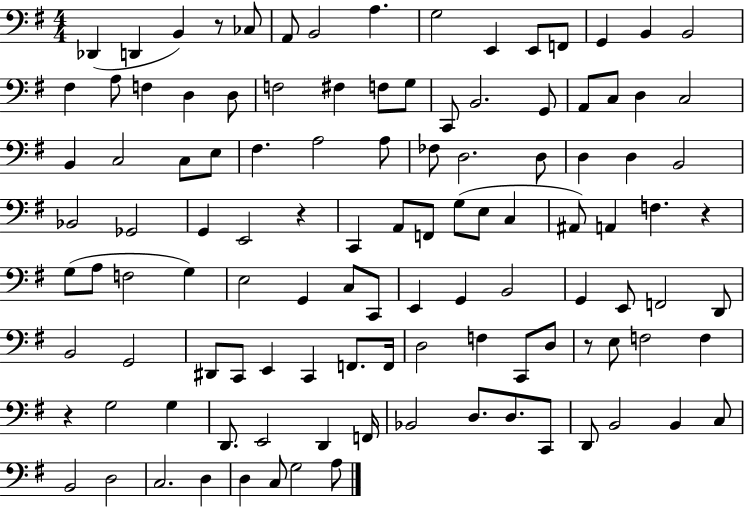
X:1
T:
M:4/4
L:1/8
K:G clef=bass
(_D,,2 =D,,2 B,,2) z _C, | A,, B,,4 A,3 | G,4 E,,2 E,, =F,, | G,,2 B,,2 B,,4 |
F,2 A, =F,2 D,2 D, | =F,4 ^F,2 =F, G, | C,, B,,6 G,, | A,, C, D,2 C,4 |
B,,2 C,4 C, E, | F,3 A,4 A, | _F, D,6 D, | D,2 D,2 B,,4 |
_B,,4 _G,,4 | G,,2 E,,4 z2 | C,,2 A,, =F,, (G, E, C,2 | ^A,,) =A,,2 =F,3 z2 |
(G, A, =F,4 G,2) | E,4 G,,2 C, C,, | E,,2 G,,2 B,,4 | G,,2 E,, =F,,4 D,, |
B,,4 G,,4 | ^D,, C,, E,,2 C,,2 =F,,3/2 =F,,/2 | D,4 =F,2 C,, D, | z E, =F,4 =F,2 |
z2 G,4 G,2 | D,,3/2 E,,4 D,,2 =F,,/2 | _B,,4 D,3/2 D,3/2 C,, | D,, B,,4 B,,2 C, |
B,,4 D,4 | C,6 D,2 | D,2 C, G,4 A, |]